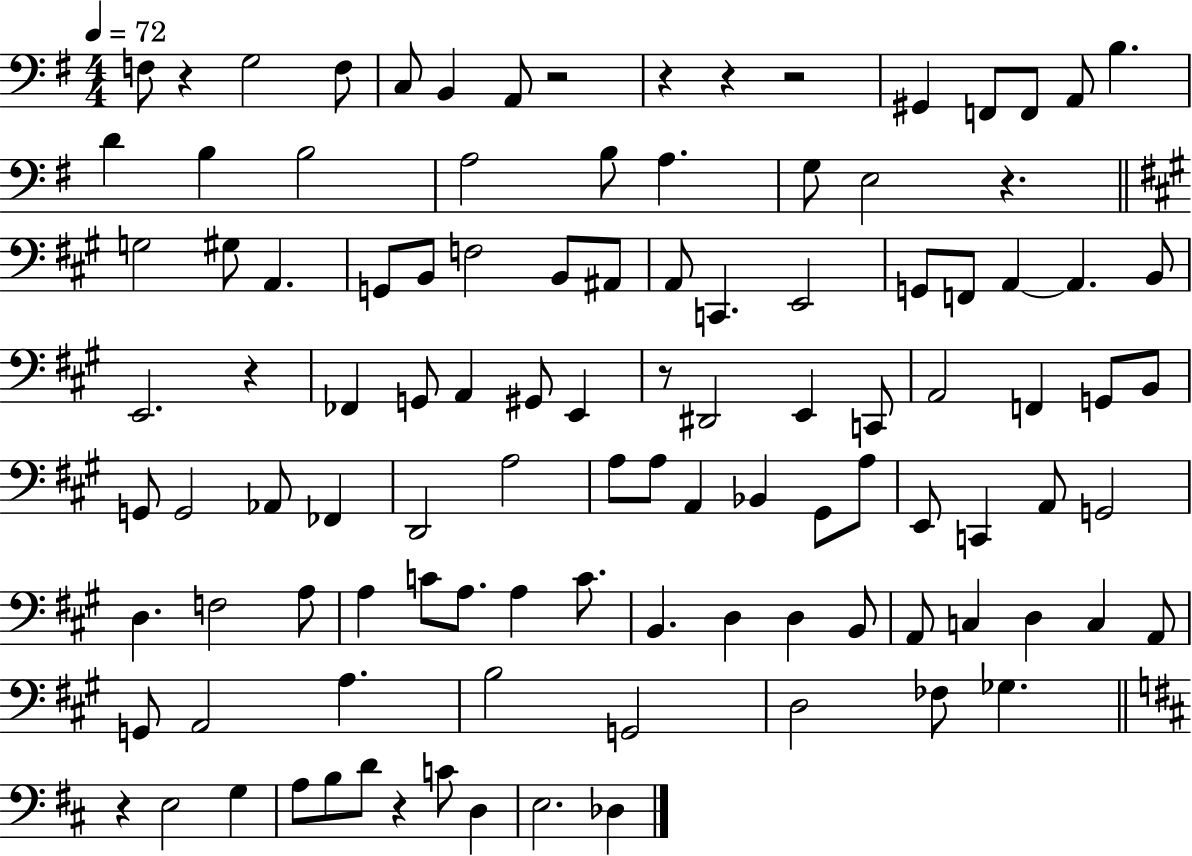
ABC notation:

X:1
T:
M:4/4
L:1/8
Q:1/4=72
K:G clef=bass
=F, z2 G,4 =F, | C, B,,2 A,, z4 | z2 z2 z4 | ^G,,2 =F,, =F,, A,, B,3 |
D2 B,2 B,4 | A,4 B, A,3 | G, E,4 z3 ||
K:A clef=bass
=G,4 ^G, A,,3 | =G,, B,, =F,4 B,, ^A,, | A,, =C,,3 E,,4 | =G,, =F,, A,,2- A,,3 B,, |
E,,6 z2 | _F,,2 =G,, A,,2 ^G,, E,,2 | z ^D,,4 E,,2 =C,, | A,,4 =F,,2 =G,, B,, |
=G,, =G,,4 _A,, _F,,2 | D,,4 A,4 | A, A, A,,2 _B,,2 G,, A, | E,, =C,,2 A,, =G,,4 |
D,3 =F,4 A, | A,2 =C A,3/2 A,2 =C3/2 | B,,3 D,2 D,2 B,, | A,, =C,2 D,2 =C,2 A,, |
=G,, A,,4 A,3 | B,4 =G,,4 | D,4 _F, _G,3 ||
K:Bm clef=bass
z2 E,4 G,2 | A, B, D z2 =C D,2 | E,6 _D,2 |]